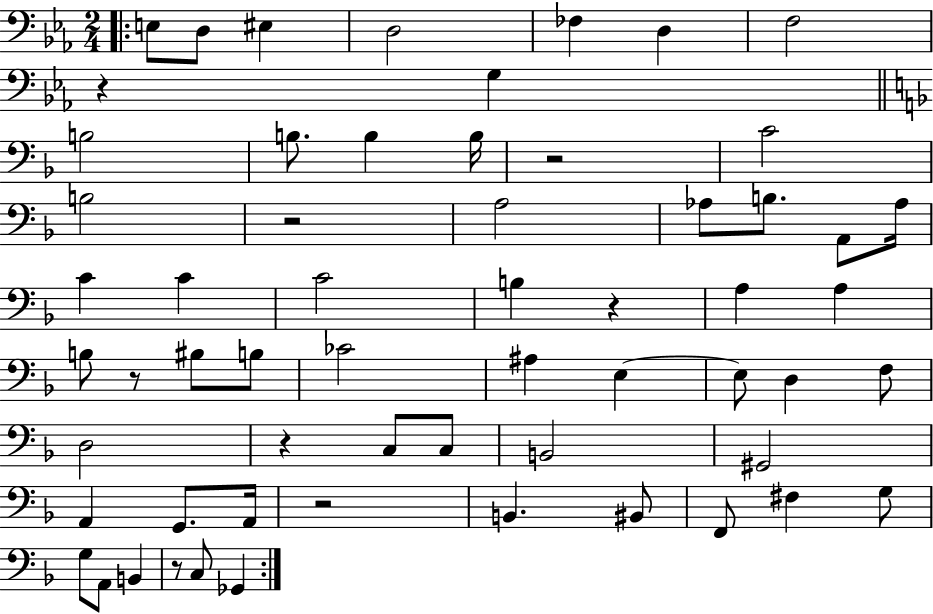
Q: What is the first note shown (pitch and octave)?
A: E3